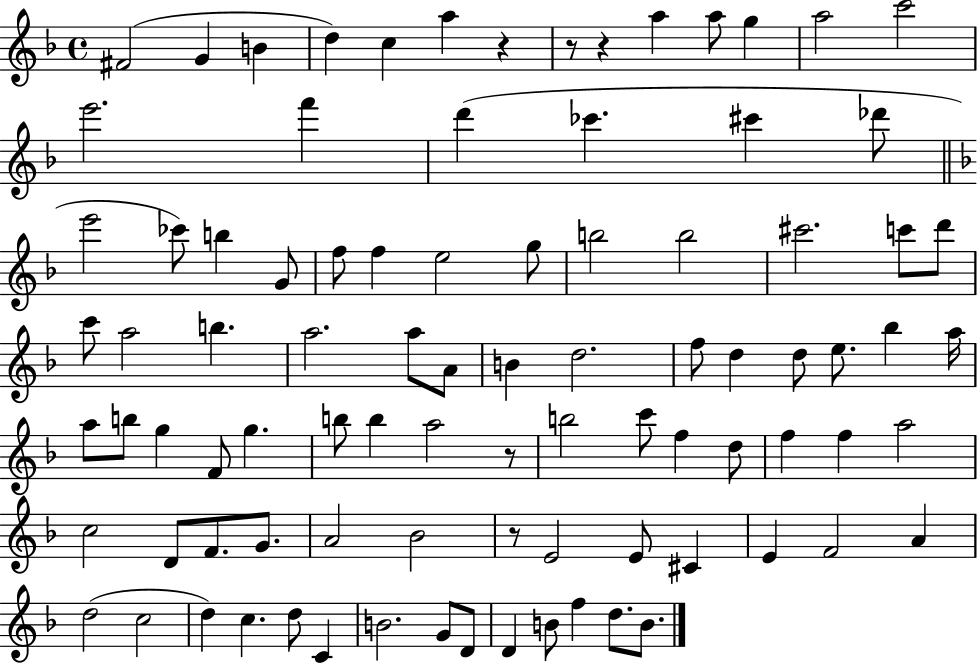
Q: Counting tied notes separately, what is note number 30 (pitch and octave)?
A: D6